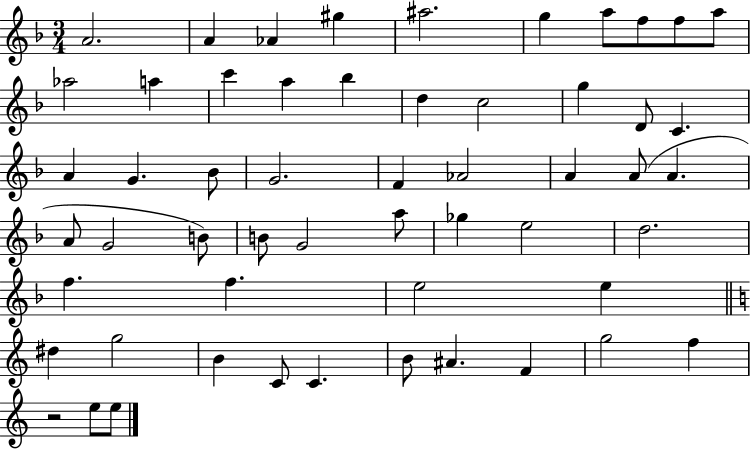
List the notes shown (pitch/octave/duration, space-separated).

A4/h. A4/q Ab4/q G#5/q A#5/h. G5/q A5/e F5/e F5/e A5/e Ab5/h A5/q C6/q A5/q Bb5/q D5/q C5/h G5/q D4/e C4/q. A4/q G4/q. Bb4/e G4/h. F4/q Ab4/h A4/q A4/e A4/q. A4/e G4/h B4/e B4/e G4/h A5/e Gb5/q E5/h D5/h. F5/q. F5/q. E5/h E5/q D#5/q G5/h B4/q C4/e C4/q. B4/e A#4/q. F4/q G5/h F5/q R/h E5/e E5/e